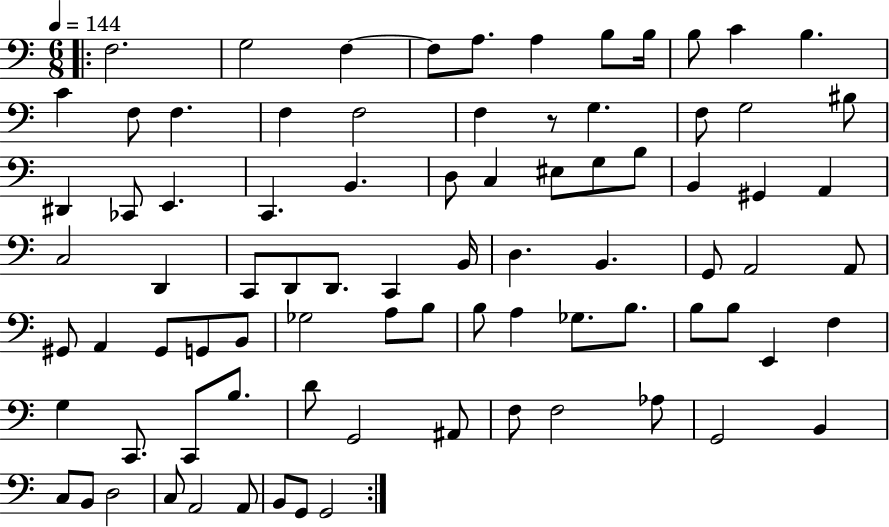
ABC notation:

X:1
T:
M:6/8
L:1/8
Q:1/4=144
K:C clef=bass
|: F,6 | G,4 F,2- | F, A,3/2 A,2 B, B,/2 | B, C2 B,3 |
C2 F, F,3 | F,2 F,4 | F,2 z G,3 | F, G,4 ^B, |
^D,,2 _C,, E,,3 | C,,3 B,,3 | D, C,2 ^E, G, B, | B,,2 ^G,,2 A,,2 |
C,4 D,,2 | C,, D,, D,,3/2 C,,2 B,,/2 | D,3 B,,3 | G,, A,,4 A,, |
^G,, A,,2 ^G,, =G,, B,, | _G,4 A, B, | B, A,2 _G,3/2 B,3/2 | B, B, E,,2 F,2 |
G,2 C,,3/2 C,, B,3/2 | D G,,4 ^A,, | F, F,4 _A, | G,,4 B,,2 |
C, B,, D,4 | C, A,,4 A,, | B,, G,, G,,4 :|